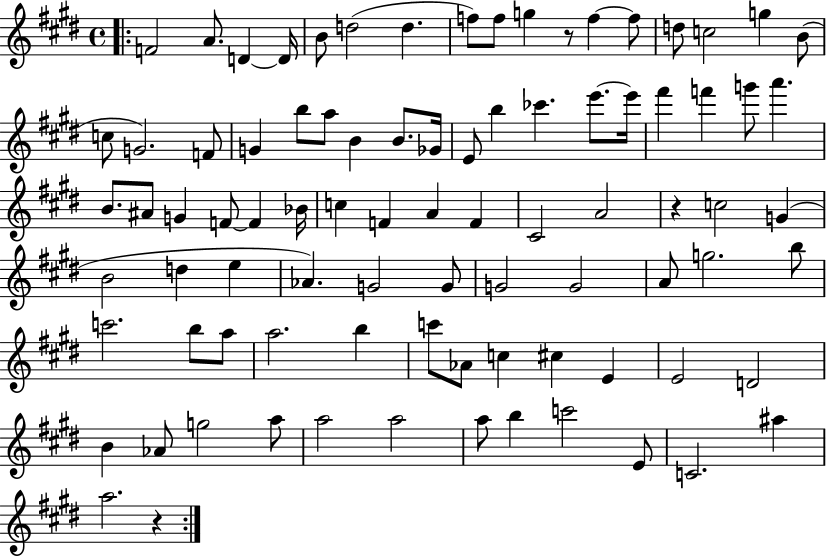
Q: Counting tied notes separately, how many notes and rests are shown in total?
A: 87